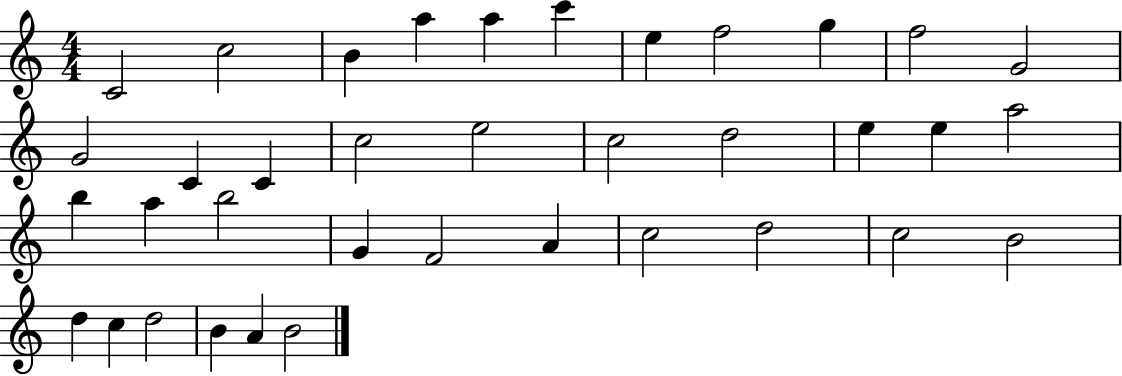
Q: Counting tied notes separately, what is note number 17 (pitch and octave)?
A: C5